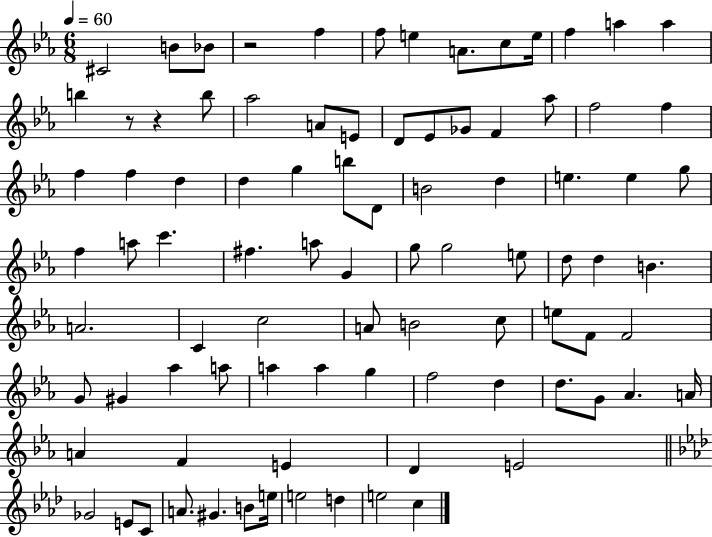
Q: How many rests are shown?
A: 3